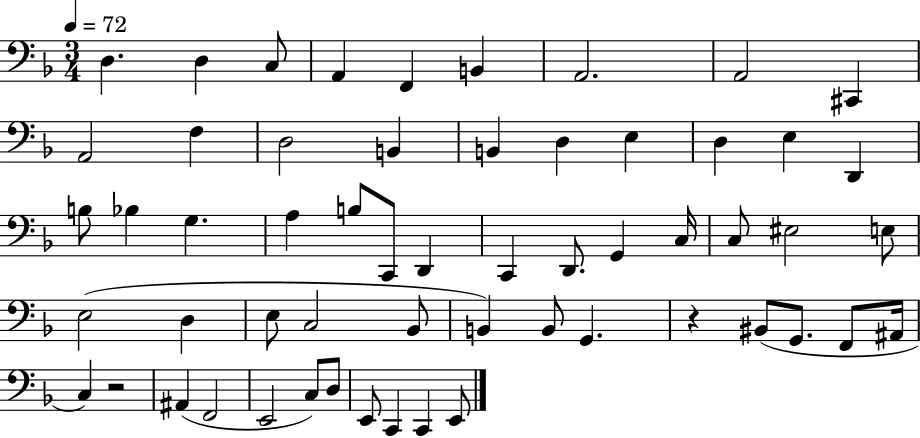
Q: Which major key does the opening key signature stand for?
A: F major